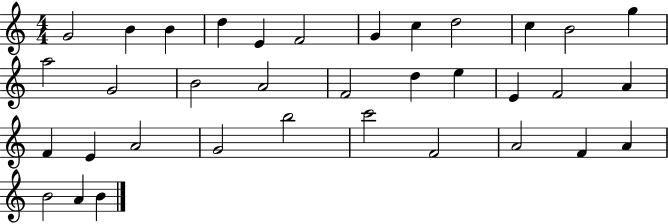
X:1
T:
M:4/4
L:1/8
K:C
G4 B2 B2 | d2 E2 F4 | G2 c2 d4 | c2 B4 g2 |
a4 G4 | B4 A4 | F4 d2 e2 | E2 F4 A2 |
F2 E2 A4 | G4 b4 | c'4 F4 | A4 F2 A2 |
B4 A2 B2 |]